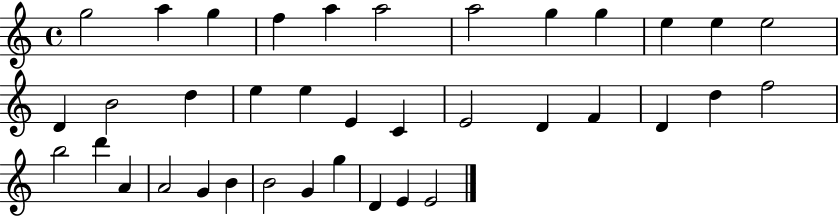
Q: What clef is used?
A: treble